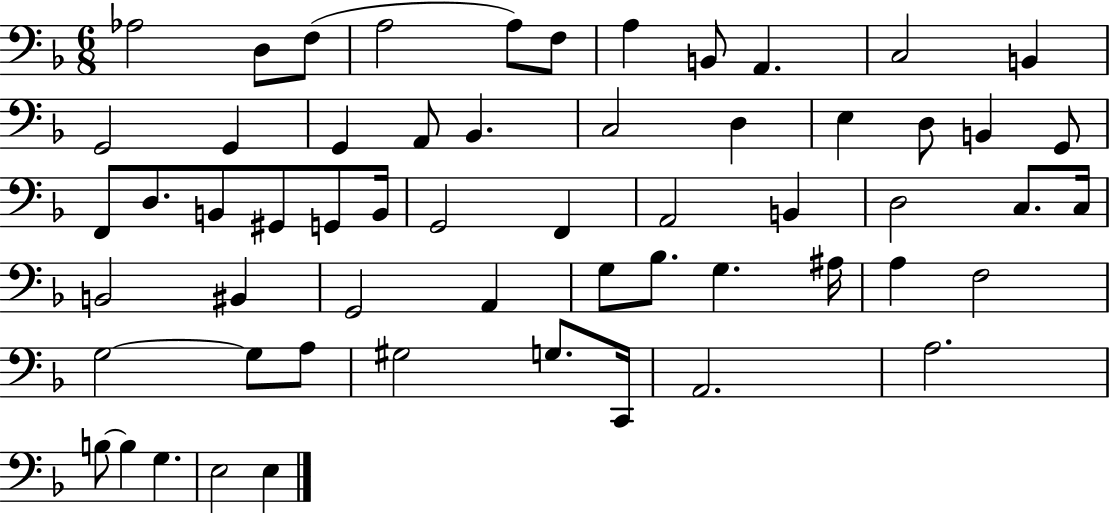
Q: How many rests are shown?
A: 0